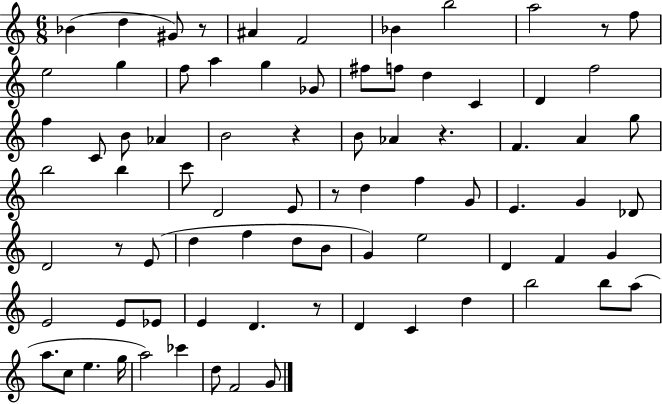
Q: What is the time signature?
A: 6/8